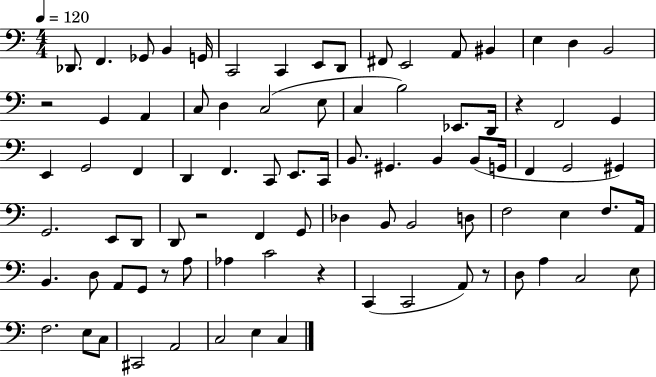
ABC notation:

X:1
T:
M:4/4
L:1/8
Q:1/4=120
K:C clef=bass
_D,,3/2 F,,3 _G,, B,,2 =G,,/2 | C,,4 C,,2 E,, D,, | ^F,, E,,4 A,, ^B,,2 | E,2 D,2 B,,4 |
z4 G,,2 A,,2 | C, D,2 (C,4 E, | C,2 B,4) _E,,3/2 D,,/2 | z2 F,,4 G,,2 |
E,,2 G,,4 F,,2 | D,,2 F,,3 C,, E,,3/2 C,,/2 | B,,3/2 ^G,,3 B,,2 (B,, =G,,/2 | F,,2 G,,4 ^G,,2) |
G,,6 E,, D,, | D,, z4 F,,2 G,, | _D,2 B,, B,,4 =D, | F,4 E,2 F,3/2 A,,/2 |
B,,3 D, A,, G,, z A, | _A,2 C4 z2 | (C,,2 C,,4 A,,) z | D, A,2 C,4 E, |
F,6 E, C, | ^C,,4 A,,4 | C,4 E,2 C,2 |]